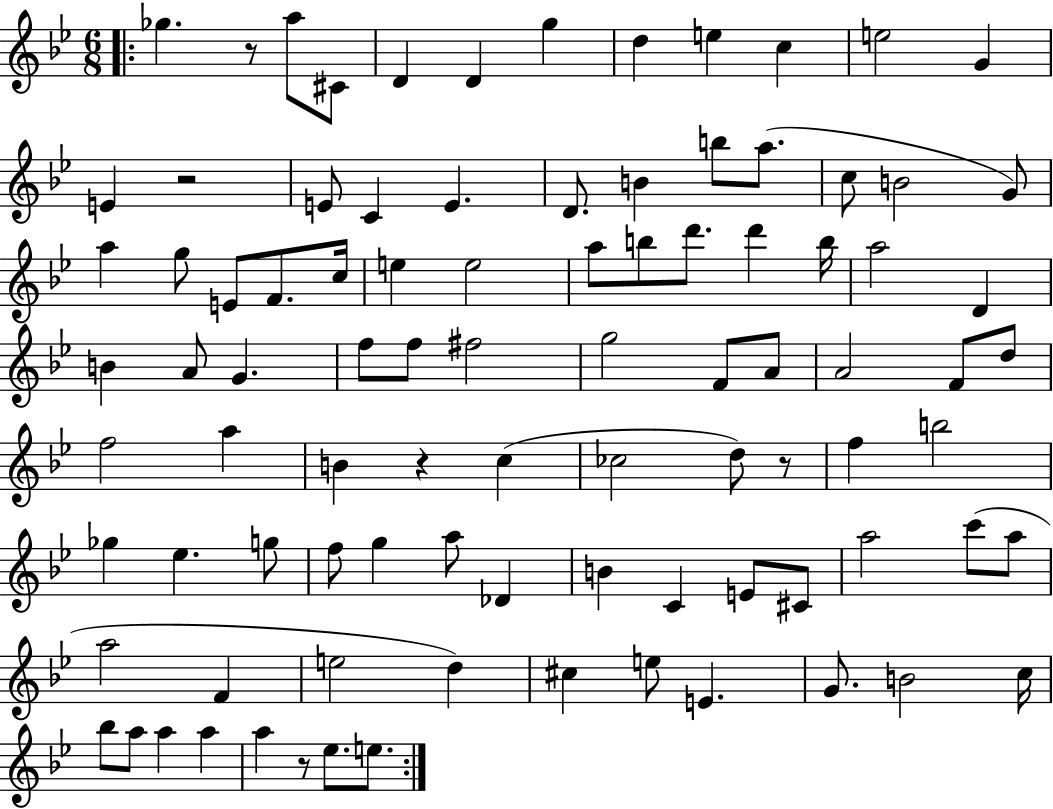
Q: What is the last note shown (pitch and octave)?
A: E5